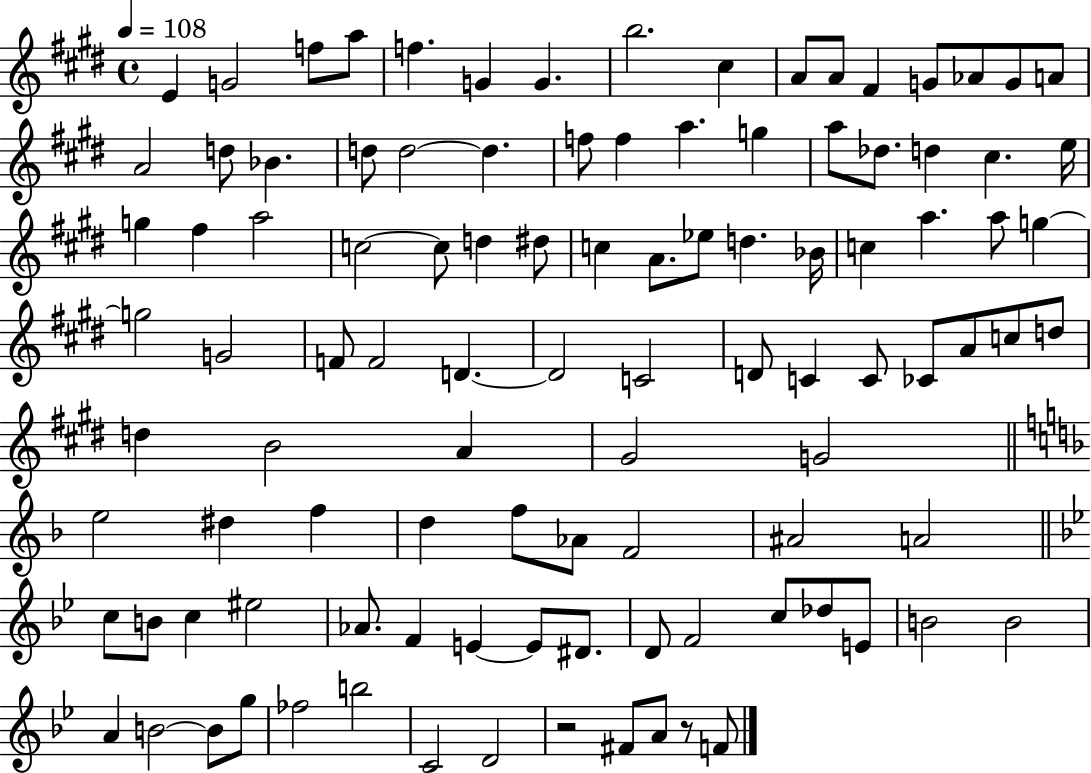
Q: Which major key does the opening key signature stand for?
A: E major